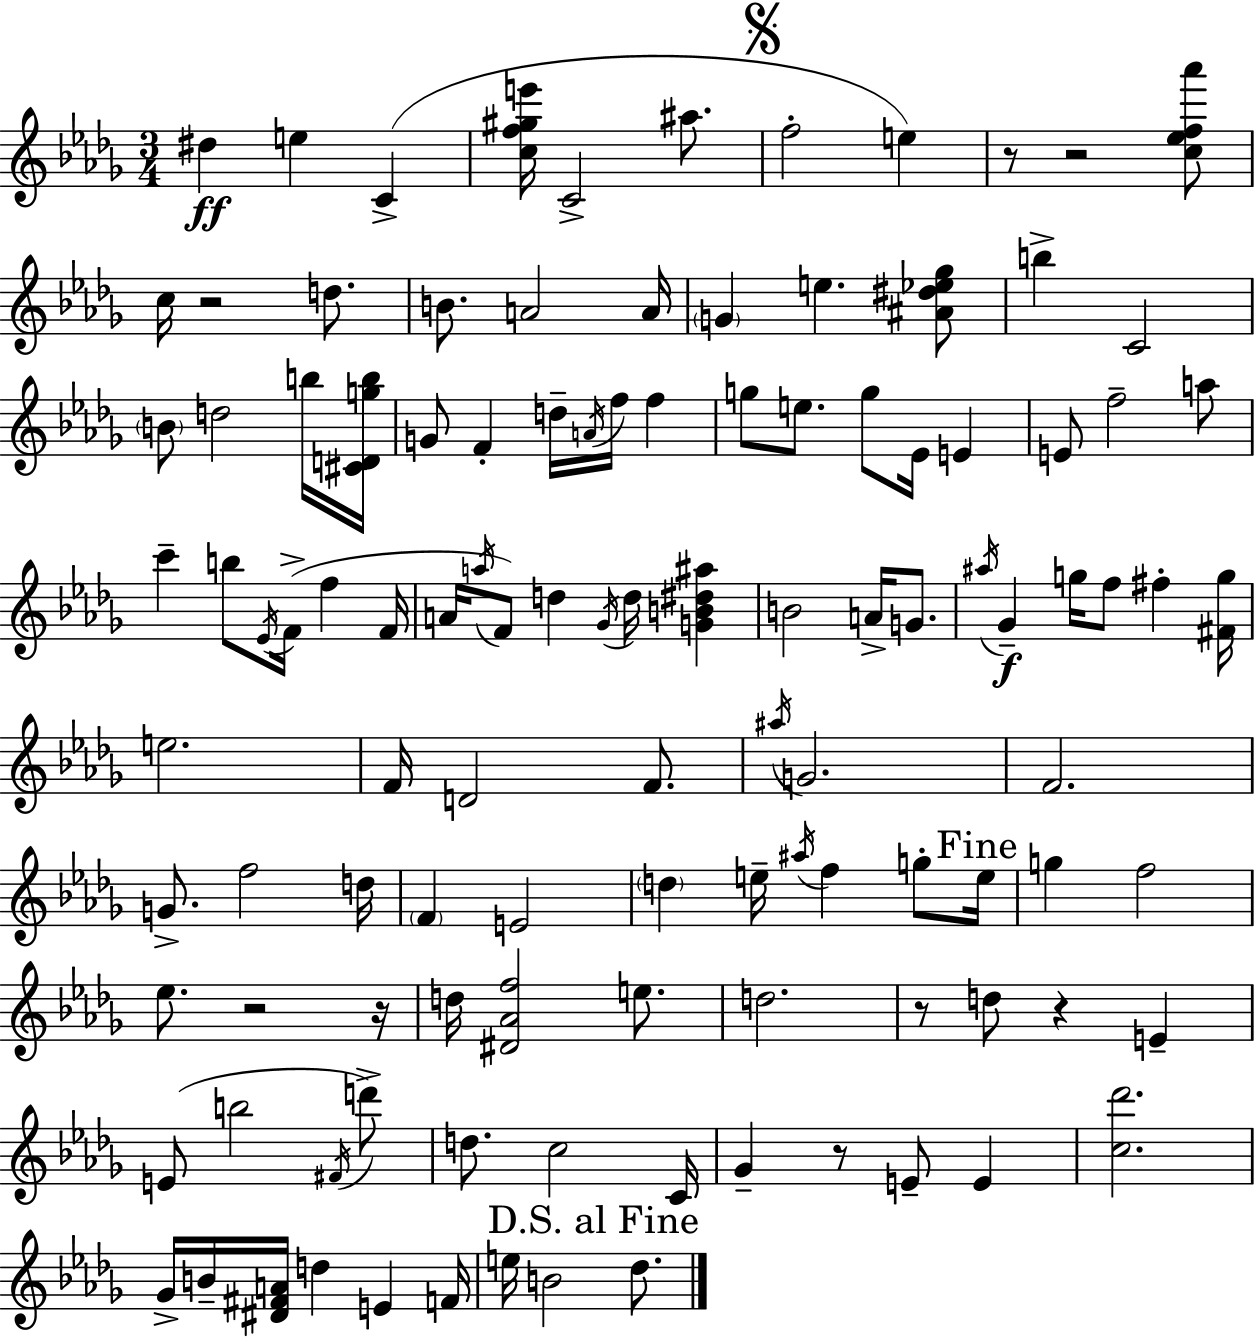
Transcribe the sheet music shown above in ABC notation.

X:1
T:
M:3/4
L:1/8
K:Bbm
!ff!^d2 =e2 (!accent!C2 | [cf^g=e']/2 !accent!C4 ^a3/2 !segno!| .f4 =e2) | z z4 [cefa'] |
c/2 z4 =d3/2 | =B3/2 =A4 =A/2 | =G2 =e3 [^A^d_e_g] | !accent!=b2 C4 |
=B =d4 =b/2 [^C=D=g=b]/2 | =G .F2 !tenuto!=d/2 {/=A/2} f/2 f2 | =g =e3/2 =g _E/2 =E2 | =E !tenuto!f4 =a |
!tenuto!c'2 =b {/E/2} (!accent!F/2 f2 F/2 | =A/2 {/=a/2} F) =d2 {/G/2} =d/2 [=G=B^d^a]2 | =B4 !accent!=A/2 =G3/2 | {/^a/2} !f!!tenuto!G2 =g/2 f .^f2 [^F=g]/2 |
=e6 | F/2 =D4 F3/2 | {/^a/2} =G6 | F6 |
!accent!=G3/2 f4 =d/2 | F2 =E4 | =d2 !tenuto!=e/2 {/^a/2} f2 .=g =e/2 "^Fine"| =g2 f4 |
e3/2 z4 z/2 | =d/2 [^DAf]4 =e3/2 | =d6 | z =d z2 !tenuto!=E2 |
(=E =b4 {/^F/2} !accent!=d') | =d3/2 c4 C/2 | !tenuto!G2 z !tenuto!=E =E2 | [cd']6 |
!accent!G/2 !tenuto!=B/2 [^D^F=A]/2 =d2 =E2 =F/2 | =e/2 =B4 d3/2 "^D.S. al Fine"|]